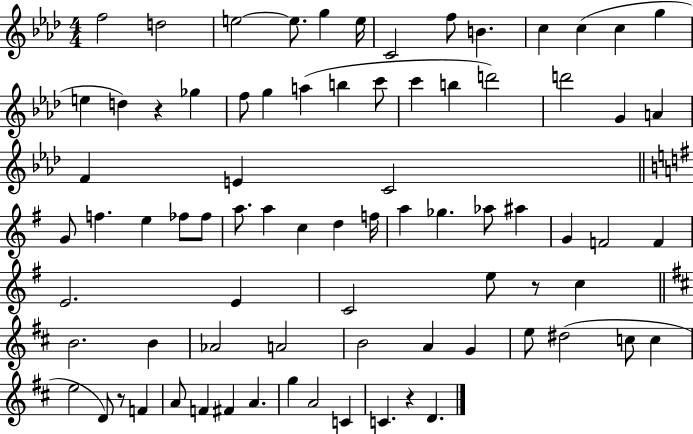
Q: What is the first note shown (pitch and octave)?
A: F5